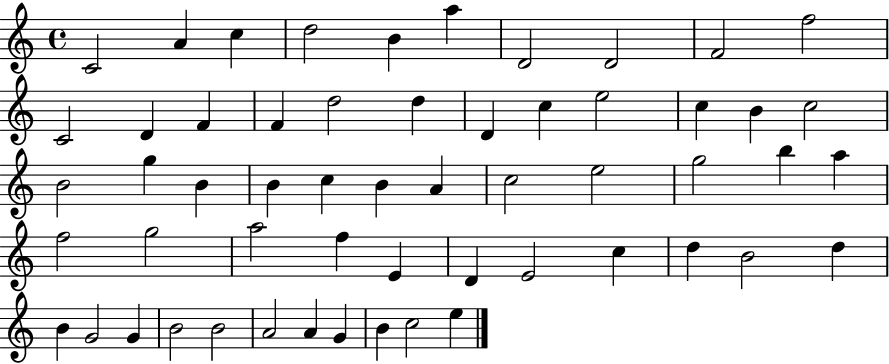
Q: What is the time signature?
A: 4/4